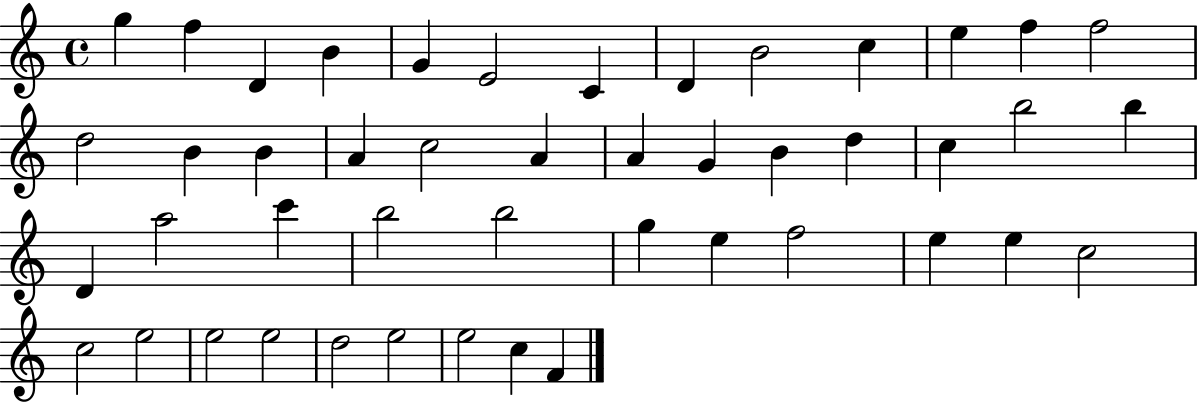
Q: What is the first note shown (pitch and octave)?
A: G5